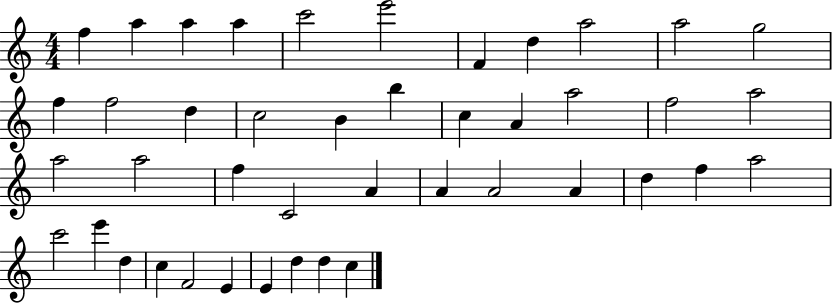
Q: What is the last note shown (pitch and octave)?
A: C5